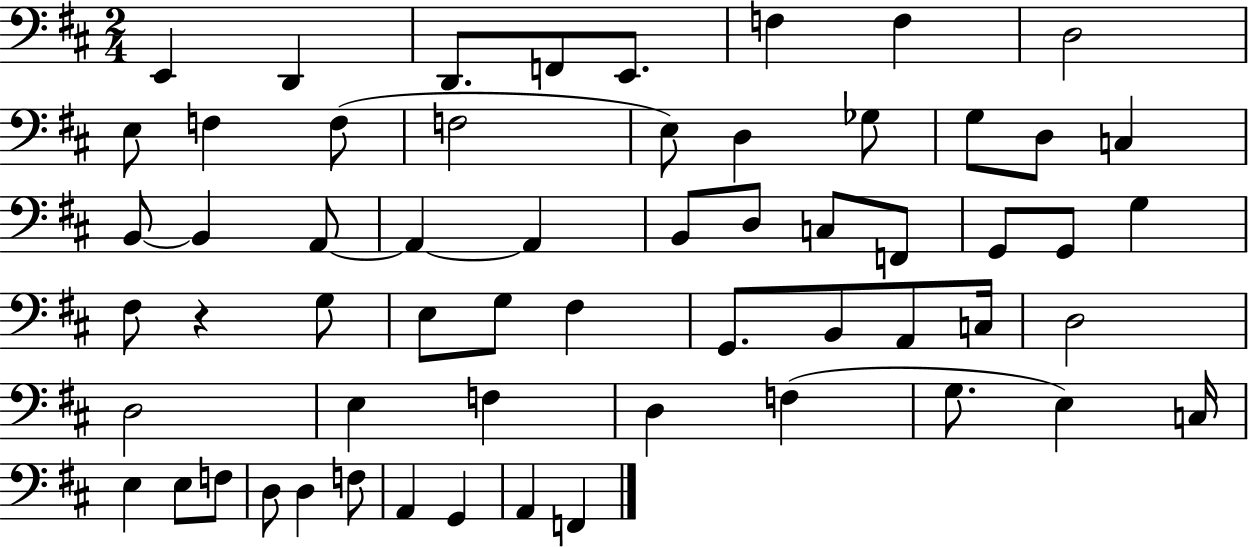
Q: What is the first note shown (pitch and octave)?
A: E2